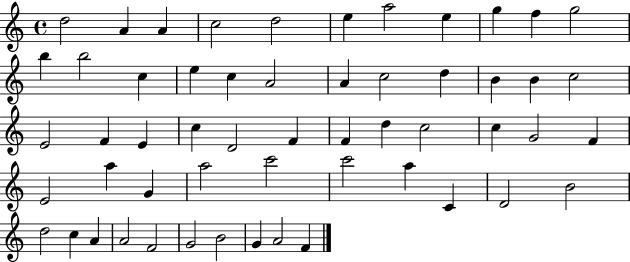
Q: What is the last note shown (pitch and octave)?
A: F4